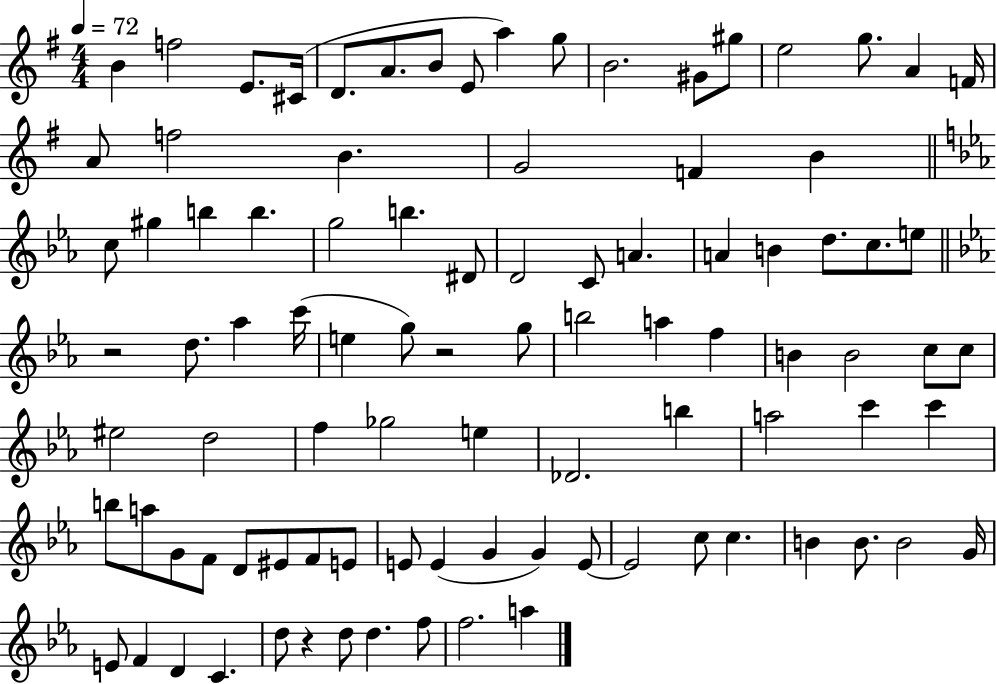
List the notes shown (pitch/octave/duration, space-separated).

B4/q F5/h E4/e. C#4/s D4/e. A4/e. B4/e E4/e A5/q G5/e B4/h. G#4/e G#5/e E5/h G5/e. A4/q F4/s A4/e F5/h B4/q. G4/h F4/q B4/q C5/e G#5/q B5/q B5/q. G5/h B5/q. D#4/e D4/h C4/e A4/q. A4/q B4/q D5/e. C5/e. E5/e R/h D5/e. Ab5/q C6/s E5/q G5/e R/h G5/e B5/h A5/q F5/q B4/q B4/h C5/e C5/e E#5/h D5/h F5/q Gb5/h E5/q Db4/h. B5/q A5/h C6/q C6/q B5/e A5/e G4/e F4/e D4/e E#4/e F4/e E4/e E4/e E4/q G4/q G4/q E4/e E4/h C5/e C5/q. B4/q B4/e. B4/h G4/s E4/e F4/q D4/q C4/q. D5/e R/q D5/e D5/q. F5/e F5/h. A5/q